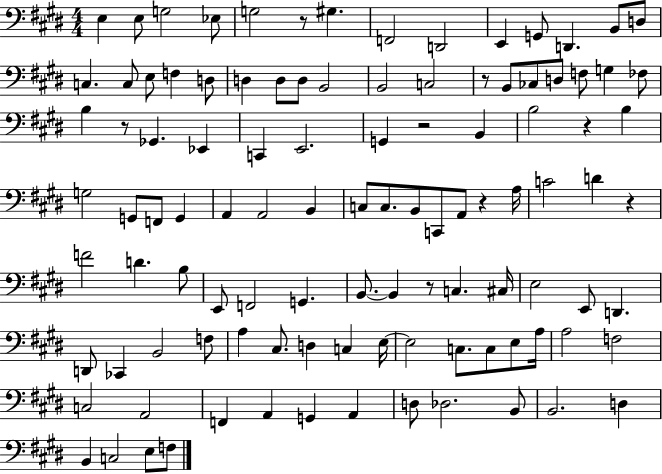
{
  \clef bass
  \numericTimeSignature
  \time 4/4
  \key e \major
  e4 e8 g2 ees8 | g2 r8 gis4. | f,2 d,2 | e,4 g,8 d,4. b,8 d8 | \break c4. c8 e8 f4 d8 | d4 d8 d8 b,2 | b,2 c2 | r8 b,8 ces8 d8 f8 g4 fes8 | \break b4 r8 ges,4. ees,4 | c,4 e,2. | g,4 r2 b,4 | b2 r4 b4 | \break g2 g,8 f,8 g,4 | a,4 a,2 b,4 | c8 c8. b,8 c,8 a,8 r4 a16 | c'2 d'4 r4 | \break f'2 d'4. b8 | e,8 f,2 g,4. | b,8.~ b,4 r8 c4. cis16 | e2 e,8 d,4. | \break d,8 ces,4 b,2 f8 | a4 cis8. d4 c4 e16~ | e2 c8. c8 e8 a16 | a2 f2 | \break c2 a,2 | f,4 a,4 g,4 a,4 | d8 des2. b,8 | b,2. d4 | \break b,4 c2 e8 f8 | \bar "|."
}